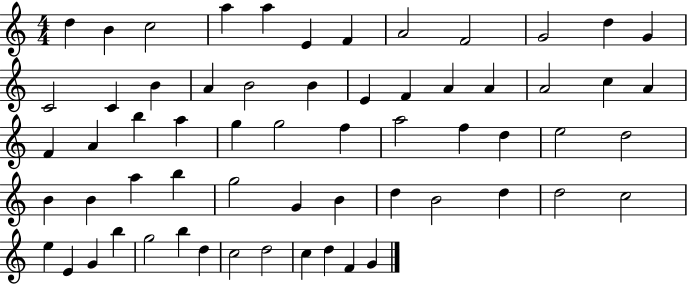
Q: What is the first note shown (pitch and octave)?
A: D5